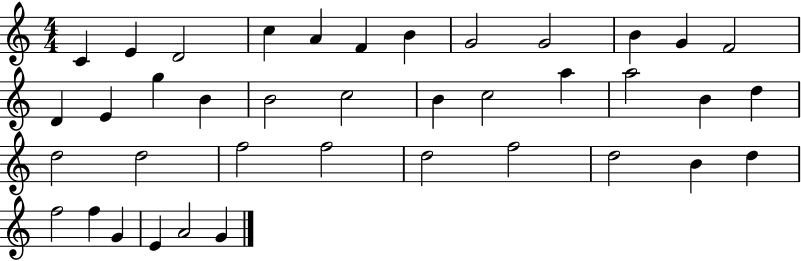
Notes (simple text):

C4/q E4/q D4/h C5/q A4/q F4/q B4/q G4/h G4/h B4/q G4/q F4/h D4/q E4/q G5/q B4/q B4/h C5/h B4/q C5/h A5/q A5/h B4/q D5/q D5/h D5/h F5/h F5/h D5/h F5/h D5/h B4/q D5/q F5/h F5/q G4/q E4/q A4/h G4/q